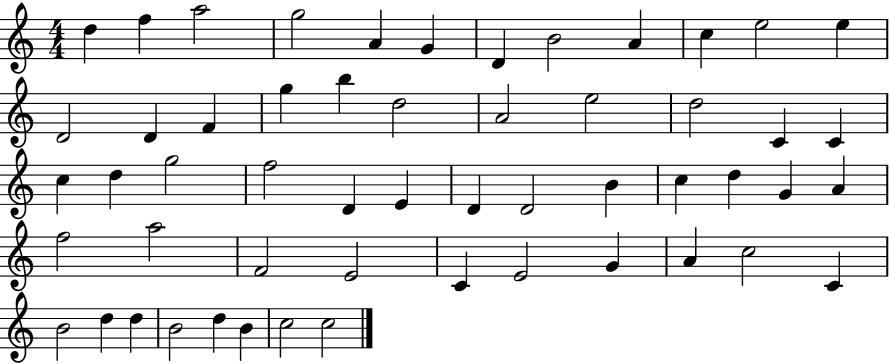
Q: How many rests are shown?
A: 0